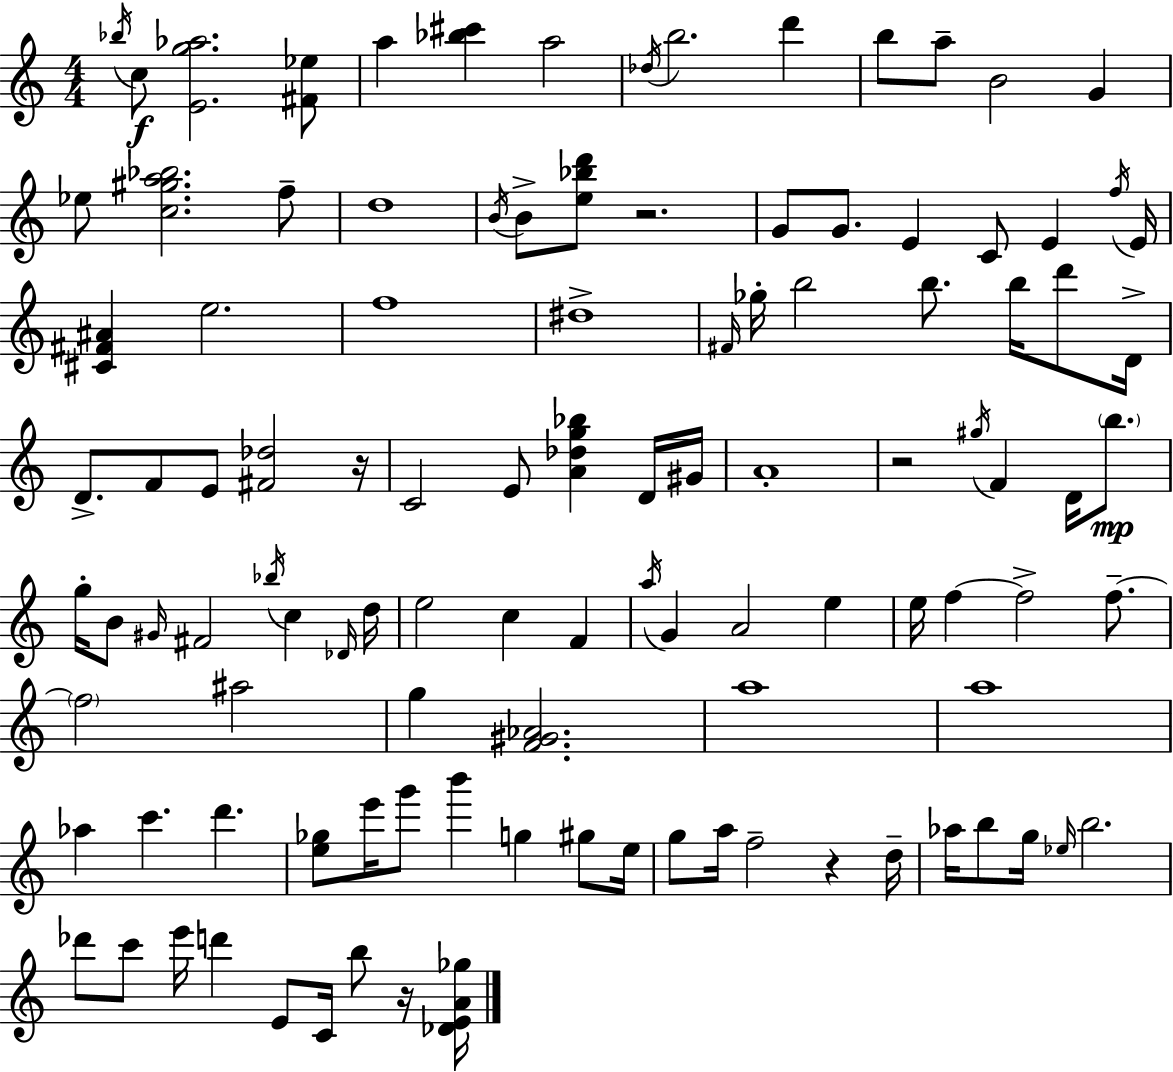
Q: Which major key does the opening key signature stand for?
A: C major